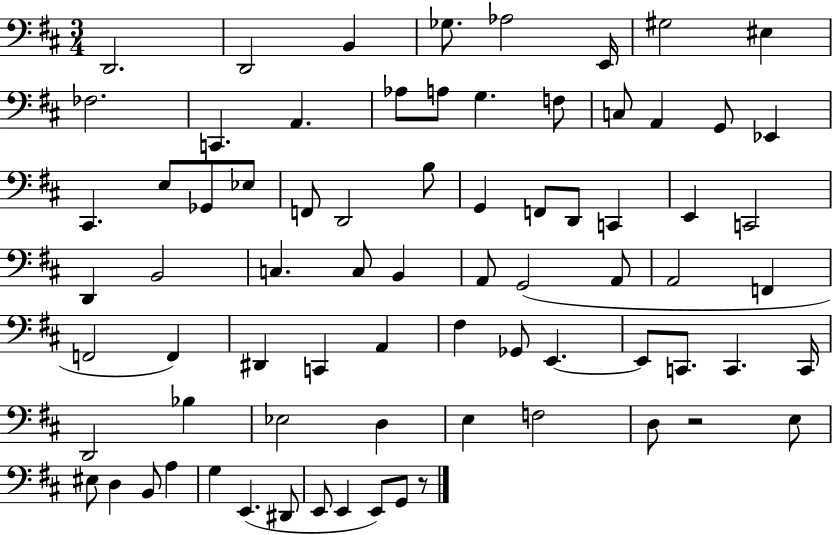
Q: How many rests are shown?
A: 2